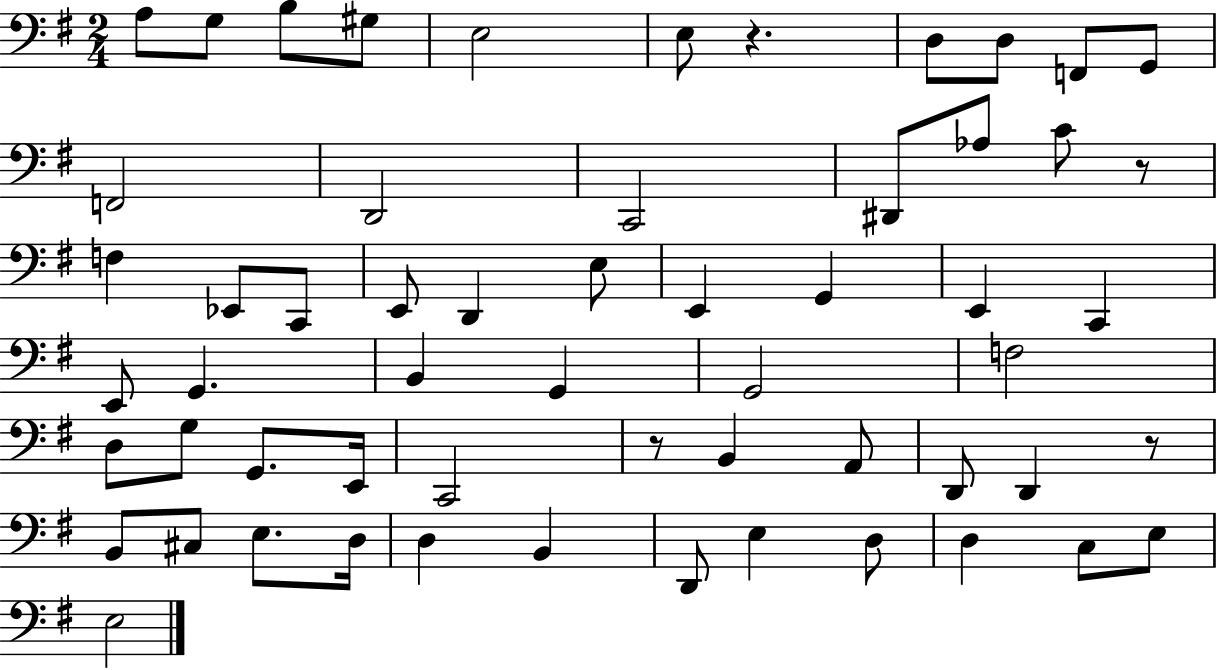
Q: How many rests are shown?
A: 4